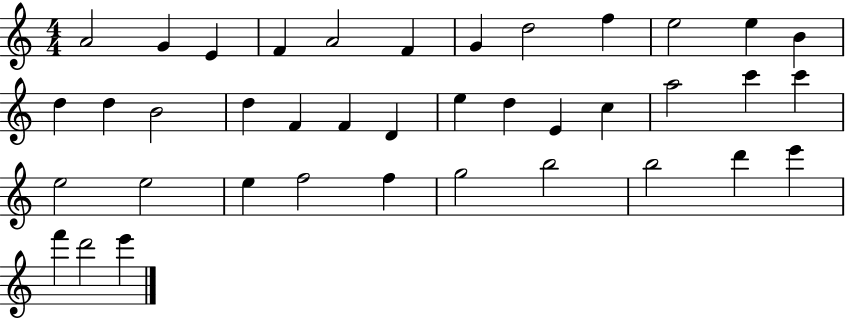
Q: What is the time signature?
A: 4/4